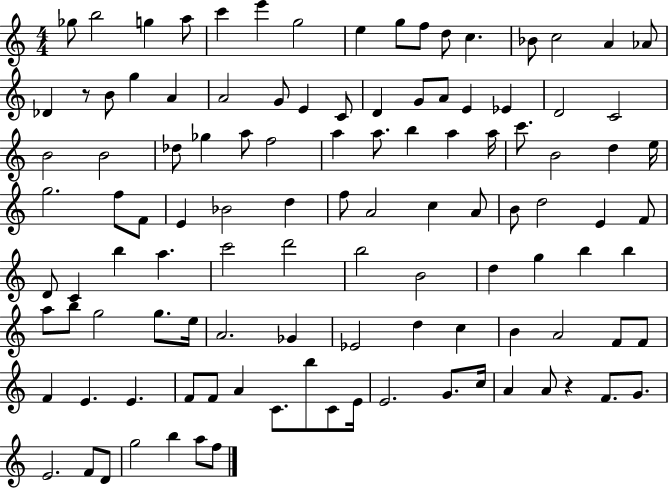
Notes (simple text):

Gb5/e B5/h G5/q A5/e C6/q E6/q G5/h E5/q G5/e F5/e D5/e C5/q. Bb4/e C5/h A4/q Ab4/e Db4/q R/e B4/e G5/q A4/q A4/h G4/e E4/q C4/e D4/q G4/e A4/e E4/q Eb4/q D4/h C4/h B4/h B4/h Db5/e Gb5/q A5/e F5/h A5/q A5/e. B5/q A5/q A5/s C6/e. B4/h D5/q E5/s G5/h. F5/e F4/e E4/q Bb4/h D5/q F5/e A4/h C5/q A4/e B4/e D5/h E4/q F4/e D4/e C4/q B5/q A5/q. C6/h D6/h B5/h B4/h D5/q G5/q B5/q B5/q A5/e B5/e G5/h G5/e. E5/s A4/h. Gb4/q Eb4/h D5/q C5/q B4/q A4/h F4/e F4/e F4/q E4/q. E4/q. F4/e F4/e A4/q C4/e. B5/e C4/e E4/s E4/h. G4/e. C5/s A4/q A4/e R/q F4/e. G4/e. E4/h. F4/e D4/e G5/h B5/q A5/e F5/e